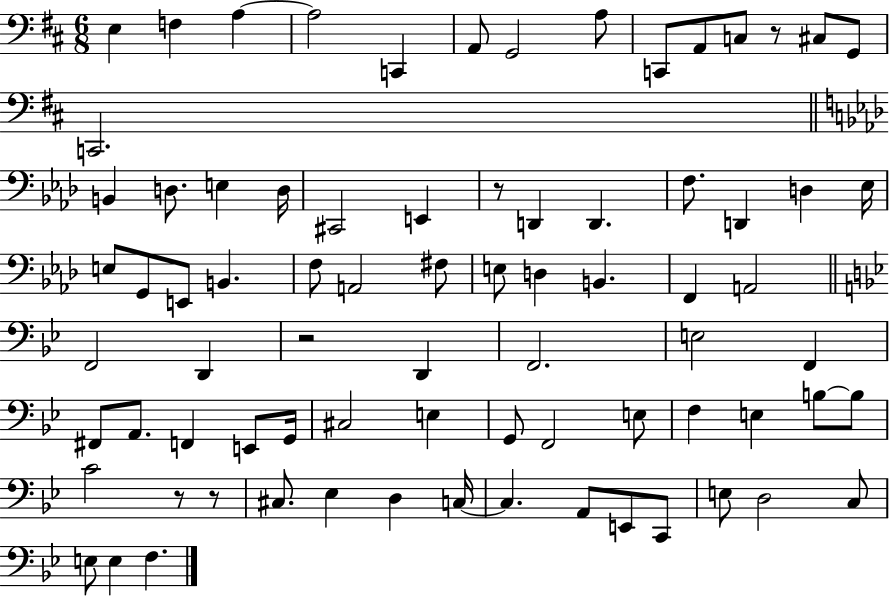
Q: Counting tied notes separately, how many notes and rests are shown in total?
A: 78